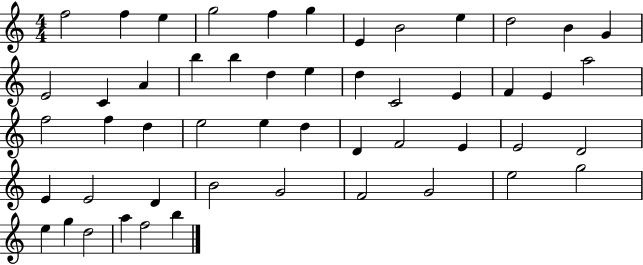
F5/h F5/q E5/q G5/h F5/q G5/q E4/q B4/h E5/q D5/h B4/q G4/q E4/h C4/q A4/q B5/q B5/q D5/q E5/q D5/q C4/h E4/q F4/q E4/q A5/h F5/h F5/q D5/q E5/h E5/q D5/q D4/q F4/h E4/q E4/h D4/h E4/q E4/h D4/q B4/h G4/h F4/h G4/h E5/h G5/h E5/q G5/q D5/h A5/q F5/h B5/q